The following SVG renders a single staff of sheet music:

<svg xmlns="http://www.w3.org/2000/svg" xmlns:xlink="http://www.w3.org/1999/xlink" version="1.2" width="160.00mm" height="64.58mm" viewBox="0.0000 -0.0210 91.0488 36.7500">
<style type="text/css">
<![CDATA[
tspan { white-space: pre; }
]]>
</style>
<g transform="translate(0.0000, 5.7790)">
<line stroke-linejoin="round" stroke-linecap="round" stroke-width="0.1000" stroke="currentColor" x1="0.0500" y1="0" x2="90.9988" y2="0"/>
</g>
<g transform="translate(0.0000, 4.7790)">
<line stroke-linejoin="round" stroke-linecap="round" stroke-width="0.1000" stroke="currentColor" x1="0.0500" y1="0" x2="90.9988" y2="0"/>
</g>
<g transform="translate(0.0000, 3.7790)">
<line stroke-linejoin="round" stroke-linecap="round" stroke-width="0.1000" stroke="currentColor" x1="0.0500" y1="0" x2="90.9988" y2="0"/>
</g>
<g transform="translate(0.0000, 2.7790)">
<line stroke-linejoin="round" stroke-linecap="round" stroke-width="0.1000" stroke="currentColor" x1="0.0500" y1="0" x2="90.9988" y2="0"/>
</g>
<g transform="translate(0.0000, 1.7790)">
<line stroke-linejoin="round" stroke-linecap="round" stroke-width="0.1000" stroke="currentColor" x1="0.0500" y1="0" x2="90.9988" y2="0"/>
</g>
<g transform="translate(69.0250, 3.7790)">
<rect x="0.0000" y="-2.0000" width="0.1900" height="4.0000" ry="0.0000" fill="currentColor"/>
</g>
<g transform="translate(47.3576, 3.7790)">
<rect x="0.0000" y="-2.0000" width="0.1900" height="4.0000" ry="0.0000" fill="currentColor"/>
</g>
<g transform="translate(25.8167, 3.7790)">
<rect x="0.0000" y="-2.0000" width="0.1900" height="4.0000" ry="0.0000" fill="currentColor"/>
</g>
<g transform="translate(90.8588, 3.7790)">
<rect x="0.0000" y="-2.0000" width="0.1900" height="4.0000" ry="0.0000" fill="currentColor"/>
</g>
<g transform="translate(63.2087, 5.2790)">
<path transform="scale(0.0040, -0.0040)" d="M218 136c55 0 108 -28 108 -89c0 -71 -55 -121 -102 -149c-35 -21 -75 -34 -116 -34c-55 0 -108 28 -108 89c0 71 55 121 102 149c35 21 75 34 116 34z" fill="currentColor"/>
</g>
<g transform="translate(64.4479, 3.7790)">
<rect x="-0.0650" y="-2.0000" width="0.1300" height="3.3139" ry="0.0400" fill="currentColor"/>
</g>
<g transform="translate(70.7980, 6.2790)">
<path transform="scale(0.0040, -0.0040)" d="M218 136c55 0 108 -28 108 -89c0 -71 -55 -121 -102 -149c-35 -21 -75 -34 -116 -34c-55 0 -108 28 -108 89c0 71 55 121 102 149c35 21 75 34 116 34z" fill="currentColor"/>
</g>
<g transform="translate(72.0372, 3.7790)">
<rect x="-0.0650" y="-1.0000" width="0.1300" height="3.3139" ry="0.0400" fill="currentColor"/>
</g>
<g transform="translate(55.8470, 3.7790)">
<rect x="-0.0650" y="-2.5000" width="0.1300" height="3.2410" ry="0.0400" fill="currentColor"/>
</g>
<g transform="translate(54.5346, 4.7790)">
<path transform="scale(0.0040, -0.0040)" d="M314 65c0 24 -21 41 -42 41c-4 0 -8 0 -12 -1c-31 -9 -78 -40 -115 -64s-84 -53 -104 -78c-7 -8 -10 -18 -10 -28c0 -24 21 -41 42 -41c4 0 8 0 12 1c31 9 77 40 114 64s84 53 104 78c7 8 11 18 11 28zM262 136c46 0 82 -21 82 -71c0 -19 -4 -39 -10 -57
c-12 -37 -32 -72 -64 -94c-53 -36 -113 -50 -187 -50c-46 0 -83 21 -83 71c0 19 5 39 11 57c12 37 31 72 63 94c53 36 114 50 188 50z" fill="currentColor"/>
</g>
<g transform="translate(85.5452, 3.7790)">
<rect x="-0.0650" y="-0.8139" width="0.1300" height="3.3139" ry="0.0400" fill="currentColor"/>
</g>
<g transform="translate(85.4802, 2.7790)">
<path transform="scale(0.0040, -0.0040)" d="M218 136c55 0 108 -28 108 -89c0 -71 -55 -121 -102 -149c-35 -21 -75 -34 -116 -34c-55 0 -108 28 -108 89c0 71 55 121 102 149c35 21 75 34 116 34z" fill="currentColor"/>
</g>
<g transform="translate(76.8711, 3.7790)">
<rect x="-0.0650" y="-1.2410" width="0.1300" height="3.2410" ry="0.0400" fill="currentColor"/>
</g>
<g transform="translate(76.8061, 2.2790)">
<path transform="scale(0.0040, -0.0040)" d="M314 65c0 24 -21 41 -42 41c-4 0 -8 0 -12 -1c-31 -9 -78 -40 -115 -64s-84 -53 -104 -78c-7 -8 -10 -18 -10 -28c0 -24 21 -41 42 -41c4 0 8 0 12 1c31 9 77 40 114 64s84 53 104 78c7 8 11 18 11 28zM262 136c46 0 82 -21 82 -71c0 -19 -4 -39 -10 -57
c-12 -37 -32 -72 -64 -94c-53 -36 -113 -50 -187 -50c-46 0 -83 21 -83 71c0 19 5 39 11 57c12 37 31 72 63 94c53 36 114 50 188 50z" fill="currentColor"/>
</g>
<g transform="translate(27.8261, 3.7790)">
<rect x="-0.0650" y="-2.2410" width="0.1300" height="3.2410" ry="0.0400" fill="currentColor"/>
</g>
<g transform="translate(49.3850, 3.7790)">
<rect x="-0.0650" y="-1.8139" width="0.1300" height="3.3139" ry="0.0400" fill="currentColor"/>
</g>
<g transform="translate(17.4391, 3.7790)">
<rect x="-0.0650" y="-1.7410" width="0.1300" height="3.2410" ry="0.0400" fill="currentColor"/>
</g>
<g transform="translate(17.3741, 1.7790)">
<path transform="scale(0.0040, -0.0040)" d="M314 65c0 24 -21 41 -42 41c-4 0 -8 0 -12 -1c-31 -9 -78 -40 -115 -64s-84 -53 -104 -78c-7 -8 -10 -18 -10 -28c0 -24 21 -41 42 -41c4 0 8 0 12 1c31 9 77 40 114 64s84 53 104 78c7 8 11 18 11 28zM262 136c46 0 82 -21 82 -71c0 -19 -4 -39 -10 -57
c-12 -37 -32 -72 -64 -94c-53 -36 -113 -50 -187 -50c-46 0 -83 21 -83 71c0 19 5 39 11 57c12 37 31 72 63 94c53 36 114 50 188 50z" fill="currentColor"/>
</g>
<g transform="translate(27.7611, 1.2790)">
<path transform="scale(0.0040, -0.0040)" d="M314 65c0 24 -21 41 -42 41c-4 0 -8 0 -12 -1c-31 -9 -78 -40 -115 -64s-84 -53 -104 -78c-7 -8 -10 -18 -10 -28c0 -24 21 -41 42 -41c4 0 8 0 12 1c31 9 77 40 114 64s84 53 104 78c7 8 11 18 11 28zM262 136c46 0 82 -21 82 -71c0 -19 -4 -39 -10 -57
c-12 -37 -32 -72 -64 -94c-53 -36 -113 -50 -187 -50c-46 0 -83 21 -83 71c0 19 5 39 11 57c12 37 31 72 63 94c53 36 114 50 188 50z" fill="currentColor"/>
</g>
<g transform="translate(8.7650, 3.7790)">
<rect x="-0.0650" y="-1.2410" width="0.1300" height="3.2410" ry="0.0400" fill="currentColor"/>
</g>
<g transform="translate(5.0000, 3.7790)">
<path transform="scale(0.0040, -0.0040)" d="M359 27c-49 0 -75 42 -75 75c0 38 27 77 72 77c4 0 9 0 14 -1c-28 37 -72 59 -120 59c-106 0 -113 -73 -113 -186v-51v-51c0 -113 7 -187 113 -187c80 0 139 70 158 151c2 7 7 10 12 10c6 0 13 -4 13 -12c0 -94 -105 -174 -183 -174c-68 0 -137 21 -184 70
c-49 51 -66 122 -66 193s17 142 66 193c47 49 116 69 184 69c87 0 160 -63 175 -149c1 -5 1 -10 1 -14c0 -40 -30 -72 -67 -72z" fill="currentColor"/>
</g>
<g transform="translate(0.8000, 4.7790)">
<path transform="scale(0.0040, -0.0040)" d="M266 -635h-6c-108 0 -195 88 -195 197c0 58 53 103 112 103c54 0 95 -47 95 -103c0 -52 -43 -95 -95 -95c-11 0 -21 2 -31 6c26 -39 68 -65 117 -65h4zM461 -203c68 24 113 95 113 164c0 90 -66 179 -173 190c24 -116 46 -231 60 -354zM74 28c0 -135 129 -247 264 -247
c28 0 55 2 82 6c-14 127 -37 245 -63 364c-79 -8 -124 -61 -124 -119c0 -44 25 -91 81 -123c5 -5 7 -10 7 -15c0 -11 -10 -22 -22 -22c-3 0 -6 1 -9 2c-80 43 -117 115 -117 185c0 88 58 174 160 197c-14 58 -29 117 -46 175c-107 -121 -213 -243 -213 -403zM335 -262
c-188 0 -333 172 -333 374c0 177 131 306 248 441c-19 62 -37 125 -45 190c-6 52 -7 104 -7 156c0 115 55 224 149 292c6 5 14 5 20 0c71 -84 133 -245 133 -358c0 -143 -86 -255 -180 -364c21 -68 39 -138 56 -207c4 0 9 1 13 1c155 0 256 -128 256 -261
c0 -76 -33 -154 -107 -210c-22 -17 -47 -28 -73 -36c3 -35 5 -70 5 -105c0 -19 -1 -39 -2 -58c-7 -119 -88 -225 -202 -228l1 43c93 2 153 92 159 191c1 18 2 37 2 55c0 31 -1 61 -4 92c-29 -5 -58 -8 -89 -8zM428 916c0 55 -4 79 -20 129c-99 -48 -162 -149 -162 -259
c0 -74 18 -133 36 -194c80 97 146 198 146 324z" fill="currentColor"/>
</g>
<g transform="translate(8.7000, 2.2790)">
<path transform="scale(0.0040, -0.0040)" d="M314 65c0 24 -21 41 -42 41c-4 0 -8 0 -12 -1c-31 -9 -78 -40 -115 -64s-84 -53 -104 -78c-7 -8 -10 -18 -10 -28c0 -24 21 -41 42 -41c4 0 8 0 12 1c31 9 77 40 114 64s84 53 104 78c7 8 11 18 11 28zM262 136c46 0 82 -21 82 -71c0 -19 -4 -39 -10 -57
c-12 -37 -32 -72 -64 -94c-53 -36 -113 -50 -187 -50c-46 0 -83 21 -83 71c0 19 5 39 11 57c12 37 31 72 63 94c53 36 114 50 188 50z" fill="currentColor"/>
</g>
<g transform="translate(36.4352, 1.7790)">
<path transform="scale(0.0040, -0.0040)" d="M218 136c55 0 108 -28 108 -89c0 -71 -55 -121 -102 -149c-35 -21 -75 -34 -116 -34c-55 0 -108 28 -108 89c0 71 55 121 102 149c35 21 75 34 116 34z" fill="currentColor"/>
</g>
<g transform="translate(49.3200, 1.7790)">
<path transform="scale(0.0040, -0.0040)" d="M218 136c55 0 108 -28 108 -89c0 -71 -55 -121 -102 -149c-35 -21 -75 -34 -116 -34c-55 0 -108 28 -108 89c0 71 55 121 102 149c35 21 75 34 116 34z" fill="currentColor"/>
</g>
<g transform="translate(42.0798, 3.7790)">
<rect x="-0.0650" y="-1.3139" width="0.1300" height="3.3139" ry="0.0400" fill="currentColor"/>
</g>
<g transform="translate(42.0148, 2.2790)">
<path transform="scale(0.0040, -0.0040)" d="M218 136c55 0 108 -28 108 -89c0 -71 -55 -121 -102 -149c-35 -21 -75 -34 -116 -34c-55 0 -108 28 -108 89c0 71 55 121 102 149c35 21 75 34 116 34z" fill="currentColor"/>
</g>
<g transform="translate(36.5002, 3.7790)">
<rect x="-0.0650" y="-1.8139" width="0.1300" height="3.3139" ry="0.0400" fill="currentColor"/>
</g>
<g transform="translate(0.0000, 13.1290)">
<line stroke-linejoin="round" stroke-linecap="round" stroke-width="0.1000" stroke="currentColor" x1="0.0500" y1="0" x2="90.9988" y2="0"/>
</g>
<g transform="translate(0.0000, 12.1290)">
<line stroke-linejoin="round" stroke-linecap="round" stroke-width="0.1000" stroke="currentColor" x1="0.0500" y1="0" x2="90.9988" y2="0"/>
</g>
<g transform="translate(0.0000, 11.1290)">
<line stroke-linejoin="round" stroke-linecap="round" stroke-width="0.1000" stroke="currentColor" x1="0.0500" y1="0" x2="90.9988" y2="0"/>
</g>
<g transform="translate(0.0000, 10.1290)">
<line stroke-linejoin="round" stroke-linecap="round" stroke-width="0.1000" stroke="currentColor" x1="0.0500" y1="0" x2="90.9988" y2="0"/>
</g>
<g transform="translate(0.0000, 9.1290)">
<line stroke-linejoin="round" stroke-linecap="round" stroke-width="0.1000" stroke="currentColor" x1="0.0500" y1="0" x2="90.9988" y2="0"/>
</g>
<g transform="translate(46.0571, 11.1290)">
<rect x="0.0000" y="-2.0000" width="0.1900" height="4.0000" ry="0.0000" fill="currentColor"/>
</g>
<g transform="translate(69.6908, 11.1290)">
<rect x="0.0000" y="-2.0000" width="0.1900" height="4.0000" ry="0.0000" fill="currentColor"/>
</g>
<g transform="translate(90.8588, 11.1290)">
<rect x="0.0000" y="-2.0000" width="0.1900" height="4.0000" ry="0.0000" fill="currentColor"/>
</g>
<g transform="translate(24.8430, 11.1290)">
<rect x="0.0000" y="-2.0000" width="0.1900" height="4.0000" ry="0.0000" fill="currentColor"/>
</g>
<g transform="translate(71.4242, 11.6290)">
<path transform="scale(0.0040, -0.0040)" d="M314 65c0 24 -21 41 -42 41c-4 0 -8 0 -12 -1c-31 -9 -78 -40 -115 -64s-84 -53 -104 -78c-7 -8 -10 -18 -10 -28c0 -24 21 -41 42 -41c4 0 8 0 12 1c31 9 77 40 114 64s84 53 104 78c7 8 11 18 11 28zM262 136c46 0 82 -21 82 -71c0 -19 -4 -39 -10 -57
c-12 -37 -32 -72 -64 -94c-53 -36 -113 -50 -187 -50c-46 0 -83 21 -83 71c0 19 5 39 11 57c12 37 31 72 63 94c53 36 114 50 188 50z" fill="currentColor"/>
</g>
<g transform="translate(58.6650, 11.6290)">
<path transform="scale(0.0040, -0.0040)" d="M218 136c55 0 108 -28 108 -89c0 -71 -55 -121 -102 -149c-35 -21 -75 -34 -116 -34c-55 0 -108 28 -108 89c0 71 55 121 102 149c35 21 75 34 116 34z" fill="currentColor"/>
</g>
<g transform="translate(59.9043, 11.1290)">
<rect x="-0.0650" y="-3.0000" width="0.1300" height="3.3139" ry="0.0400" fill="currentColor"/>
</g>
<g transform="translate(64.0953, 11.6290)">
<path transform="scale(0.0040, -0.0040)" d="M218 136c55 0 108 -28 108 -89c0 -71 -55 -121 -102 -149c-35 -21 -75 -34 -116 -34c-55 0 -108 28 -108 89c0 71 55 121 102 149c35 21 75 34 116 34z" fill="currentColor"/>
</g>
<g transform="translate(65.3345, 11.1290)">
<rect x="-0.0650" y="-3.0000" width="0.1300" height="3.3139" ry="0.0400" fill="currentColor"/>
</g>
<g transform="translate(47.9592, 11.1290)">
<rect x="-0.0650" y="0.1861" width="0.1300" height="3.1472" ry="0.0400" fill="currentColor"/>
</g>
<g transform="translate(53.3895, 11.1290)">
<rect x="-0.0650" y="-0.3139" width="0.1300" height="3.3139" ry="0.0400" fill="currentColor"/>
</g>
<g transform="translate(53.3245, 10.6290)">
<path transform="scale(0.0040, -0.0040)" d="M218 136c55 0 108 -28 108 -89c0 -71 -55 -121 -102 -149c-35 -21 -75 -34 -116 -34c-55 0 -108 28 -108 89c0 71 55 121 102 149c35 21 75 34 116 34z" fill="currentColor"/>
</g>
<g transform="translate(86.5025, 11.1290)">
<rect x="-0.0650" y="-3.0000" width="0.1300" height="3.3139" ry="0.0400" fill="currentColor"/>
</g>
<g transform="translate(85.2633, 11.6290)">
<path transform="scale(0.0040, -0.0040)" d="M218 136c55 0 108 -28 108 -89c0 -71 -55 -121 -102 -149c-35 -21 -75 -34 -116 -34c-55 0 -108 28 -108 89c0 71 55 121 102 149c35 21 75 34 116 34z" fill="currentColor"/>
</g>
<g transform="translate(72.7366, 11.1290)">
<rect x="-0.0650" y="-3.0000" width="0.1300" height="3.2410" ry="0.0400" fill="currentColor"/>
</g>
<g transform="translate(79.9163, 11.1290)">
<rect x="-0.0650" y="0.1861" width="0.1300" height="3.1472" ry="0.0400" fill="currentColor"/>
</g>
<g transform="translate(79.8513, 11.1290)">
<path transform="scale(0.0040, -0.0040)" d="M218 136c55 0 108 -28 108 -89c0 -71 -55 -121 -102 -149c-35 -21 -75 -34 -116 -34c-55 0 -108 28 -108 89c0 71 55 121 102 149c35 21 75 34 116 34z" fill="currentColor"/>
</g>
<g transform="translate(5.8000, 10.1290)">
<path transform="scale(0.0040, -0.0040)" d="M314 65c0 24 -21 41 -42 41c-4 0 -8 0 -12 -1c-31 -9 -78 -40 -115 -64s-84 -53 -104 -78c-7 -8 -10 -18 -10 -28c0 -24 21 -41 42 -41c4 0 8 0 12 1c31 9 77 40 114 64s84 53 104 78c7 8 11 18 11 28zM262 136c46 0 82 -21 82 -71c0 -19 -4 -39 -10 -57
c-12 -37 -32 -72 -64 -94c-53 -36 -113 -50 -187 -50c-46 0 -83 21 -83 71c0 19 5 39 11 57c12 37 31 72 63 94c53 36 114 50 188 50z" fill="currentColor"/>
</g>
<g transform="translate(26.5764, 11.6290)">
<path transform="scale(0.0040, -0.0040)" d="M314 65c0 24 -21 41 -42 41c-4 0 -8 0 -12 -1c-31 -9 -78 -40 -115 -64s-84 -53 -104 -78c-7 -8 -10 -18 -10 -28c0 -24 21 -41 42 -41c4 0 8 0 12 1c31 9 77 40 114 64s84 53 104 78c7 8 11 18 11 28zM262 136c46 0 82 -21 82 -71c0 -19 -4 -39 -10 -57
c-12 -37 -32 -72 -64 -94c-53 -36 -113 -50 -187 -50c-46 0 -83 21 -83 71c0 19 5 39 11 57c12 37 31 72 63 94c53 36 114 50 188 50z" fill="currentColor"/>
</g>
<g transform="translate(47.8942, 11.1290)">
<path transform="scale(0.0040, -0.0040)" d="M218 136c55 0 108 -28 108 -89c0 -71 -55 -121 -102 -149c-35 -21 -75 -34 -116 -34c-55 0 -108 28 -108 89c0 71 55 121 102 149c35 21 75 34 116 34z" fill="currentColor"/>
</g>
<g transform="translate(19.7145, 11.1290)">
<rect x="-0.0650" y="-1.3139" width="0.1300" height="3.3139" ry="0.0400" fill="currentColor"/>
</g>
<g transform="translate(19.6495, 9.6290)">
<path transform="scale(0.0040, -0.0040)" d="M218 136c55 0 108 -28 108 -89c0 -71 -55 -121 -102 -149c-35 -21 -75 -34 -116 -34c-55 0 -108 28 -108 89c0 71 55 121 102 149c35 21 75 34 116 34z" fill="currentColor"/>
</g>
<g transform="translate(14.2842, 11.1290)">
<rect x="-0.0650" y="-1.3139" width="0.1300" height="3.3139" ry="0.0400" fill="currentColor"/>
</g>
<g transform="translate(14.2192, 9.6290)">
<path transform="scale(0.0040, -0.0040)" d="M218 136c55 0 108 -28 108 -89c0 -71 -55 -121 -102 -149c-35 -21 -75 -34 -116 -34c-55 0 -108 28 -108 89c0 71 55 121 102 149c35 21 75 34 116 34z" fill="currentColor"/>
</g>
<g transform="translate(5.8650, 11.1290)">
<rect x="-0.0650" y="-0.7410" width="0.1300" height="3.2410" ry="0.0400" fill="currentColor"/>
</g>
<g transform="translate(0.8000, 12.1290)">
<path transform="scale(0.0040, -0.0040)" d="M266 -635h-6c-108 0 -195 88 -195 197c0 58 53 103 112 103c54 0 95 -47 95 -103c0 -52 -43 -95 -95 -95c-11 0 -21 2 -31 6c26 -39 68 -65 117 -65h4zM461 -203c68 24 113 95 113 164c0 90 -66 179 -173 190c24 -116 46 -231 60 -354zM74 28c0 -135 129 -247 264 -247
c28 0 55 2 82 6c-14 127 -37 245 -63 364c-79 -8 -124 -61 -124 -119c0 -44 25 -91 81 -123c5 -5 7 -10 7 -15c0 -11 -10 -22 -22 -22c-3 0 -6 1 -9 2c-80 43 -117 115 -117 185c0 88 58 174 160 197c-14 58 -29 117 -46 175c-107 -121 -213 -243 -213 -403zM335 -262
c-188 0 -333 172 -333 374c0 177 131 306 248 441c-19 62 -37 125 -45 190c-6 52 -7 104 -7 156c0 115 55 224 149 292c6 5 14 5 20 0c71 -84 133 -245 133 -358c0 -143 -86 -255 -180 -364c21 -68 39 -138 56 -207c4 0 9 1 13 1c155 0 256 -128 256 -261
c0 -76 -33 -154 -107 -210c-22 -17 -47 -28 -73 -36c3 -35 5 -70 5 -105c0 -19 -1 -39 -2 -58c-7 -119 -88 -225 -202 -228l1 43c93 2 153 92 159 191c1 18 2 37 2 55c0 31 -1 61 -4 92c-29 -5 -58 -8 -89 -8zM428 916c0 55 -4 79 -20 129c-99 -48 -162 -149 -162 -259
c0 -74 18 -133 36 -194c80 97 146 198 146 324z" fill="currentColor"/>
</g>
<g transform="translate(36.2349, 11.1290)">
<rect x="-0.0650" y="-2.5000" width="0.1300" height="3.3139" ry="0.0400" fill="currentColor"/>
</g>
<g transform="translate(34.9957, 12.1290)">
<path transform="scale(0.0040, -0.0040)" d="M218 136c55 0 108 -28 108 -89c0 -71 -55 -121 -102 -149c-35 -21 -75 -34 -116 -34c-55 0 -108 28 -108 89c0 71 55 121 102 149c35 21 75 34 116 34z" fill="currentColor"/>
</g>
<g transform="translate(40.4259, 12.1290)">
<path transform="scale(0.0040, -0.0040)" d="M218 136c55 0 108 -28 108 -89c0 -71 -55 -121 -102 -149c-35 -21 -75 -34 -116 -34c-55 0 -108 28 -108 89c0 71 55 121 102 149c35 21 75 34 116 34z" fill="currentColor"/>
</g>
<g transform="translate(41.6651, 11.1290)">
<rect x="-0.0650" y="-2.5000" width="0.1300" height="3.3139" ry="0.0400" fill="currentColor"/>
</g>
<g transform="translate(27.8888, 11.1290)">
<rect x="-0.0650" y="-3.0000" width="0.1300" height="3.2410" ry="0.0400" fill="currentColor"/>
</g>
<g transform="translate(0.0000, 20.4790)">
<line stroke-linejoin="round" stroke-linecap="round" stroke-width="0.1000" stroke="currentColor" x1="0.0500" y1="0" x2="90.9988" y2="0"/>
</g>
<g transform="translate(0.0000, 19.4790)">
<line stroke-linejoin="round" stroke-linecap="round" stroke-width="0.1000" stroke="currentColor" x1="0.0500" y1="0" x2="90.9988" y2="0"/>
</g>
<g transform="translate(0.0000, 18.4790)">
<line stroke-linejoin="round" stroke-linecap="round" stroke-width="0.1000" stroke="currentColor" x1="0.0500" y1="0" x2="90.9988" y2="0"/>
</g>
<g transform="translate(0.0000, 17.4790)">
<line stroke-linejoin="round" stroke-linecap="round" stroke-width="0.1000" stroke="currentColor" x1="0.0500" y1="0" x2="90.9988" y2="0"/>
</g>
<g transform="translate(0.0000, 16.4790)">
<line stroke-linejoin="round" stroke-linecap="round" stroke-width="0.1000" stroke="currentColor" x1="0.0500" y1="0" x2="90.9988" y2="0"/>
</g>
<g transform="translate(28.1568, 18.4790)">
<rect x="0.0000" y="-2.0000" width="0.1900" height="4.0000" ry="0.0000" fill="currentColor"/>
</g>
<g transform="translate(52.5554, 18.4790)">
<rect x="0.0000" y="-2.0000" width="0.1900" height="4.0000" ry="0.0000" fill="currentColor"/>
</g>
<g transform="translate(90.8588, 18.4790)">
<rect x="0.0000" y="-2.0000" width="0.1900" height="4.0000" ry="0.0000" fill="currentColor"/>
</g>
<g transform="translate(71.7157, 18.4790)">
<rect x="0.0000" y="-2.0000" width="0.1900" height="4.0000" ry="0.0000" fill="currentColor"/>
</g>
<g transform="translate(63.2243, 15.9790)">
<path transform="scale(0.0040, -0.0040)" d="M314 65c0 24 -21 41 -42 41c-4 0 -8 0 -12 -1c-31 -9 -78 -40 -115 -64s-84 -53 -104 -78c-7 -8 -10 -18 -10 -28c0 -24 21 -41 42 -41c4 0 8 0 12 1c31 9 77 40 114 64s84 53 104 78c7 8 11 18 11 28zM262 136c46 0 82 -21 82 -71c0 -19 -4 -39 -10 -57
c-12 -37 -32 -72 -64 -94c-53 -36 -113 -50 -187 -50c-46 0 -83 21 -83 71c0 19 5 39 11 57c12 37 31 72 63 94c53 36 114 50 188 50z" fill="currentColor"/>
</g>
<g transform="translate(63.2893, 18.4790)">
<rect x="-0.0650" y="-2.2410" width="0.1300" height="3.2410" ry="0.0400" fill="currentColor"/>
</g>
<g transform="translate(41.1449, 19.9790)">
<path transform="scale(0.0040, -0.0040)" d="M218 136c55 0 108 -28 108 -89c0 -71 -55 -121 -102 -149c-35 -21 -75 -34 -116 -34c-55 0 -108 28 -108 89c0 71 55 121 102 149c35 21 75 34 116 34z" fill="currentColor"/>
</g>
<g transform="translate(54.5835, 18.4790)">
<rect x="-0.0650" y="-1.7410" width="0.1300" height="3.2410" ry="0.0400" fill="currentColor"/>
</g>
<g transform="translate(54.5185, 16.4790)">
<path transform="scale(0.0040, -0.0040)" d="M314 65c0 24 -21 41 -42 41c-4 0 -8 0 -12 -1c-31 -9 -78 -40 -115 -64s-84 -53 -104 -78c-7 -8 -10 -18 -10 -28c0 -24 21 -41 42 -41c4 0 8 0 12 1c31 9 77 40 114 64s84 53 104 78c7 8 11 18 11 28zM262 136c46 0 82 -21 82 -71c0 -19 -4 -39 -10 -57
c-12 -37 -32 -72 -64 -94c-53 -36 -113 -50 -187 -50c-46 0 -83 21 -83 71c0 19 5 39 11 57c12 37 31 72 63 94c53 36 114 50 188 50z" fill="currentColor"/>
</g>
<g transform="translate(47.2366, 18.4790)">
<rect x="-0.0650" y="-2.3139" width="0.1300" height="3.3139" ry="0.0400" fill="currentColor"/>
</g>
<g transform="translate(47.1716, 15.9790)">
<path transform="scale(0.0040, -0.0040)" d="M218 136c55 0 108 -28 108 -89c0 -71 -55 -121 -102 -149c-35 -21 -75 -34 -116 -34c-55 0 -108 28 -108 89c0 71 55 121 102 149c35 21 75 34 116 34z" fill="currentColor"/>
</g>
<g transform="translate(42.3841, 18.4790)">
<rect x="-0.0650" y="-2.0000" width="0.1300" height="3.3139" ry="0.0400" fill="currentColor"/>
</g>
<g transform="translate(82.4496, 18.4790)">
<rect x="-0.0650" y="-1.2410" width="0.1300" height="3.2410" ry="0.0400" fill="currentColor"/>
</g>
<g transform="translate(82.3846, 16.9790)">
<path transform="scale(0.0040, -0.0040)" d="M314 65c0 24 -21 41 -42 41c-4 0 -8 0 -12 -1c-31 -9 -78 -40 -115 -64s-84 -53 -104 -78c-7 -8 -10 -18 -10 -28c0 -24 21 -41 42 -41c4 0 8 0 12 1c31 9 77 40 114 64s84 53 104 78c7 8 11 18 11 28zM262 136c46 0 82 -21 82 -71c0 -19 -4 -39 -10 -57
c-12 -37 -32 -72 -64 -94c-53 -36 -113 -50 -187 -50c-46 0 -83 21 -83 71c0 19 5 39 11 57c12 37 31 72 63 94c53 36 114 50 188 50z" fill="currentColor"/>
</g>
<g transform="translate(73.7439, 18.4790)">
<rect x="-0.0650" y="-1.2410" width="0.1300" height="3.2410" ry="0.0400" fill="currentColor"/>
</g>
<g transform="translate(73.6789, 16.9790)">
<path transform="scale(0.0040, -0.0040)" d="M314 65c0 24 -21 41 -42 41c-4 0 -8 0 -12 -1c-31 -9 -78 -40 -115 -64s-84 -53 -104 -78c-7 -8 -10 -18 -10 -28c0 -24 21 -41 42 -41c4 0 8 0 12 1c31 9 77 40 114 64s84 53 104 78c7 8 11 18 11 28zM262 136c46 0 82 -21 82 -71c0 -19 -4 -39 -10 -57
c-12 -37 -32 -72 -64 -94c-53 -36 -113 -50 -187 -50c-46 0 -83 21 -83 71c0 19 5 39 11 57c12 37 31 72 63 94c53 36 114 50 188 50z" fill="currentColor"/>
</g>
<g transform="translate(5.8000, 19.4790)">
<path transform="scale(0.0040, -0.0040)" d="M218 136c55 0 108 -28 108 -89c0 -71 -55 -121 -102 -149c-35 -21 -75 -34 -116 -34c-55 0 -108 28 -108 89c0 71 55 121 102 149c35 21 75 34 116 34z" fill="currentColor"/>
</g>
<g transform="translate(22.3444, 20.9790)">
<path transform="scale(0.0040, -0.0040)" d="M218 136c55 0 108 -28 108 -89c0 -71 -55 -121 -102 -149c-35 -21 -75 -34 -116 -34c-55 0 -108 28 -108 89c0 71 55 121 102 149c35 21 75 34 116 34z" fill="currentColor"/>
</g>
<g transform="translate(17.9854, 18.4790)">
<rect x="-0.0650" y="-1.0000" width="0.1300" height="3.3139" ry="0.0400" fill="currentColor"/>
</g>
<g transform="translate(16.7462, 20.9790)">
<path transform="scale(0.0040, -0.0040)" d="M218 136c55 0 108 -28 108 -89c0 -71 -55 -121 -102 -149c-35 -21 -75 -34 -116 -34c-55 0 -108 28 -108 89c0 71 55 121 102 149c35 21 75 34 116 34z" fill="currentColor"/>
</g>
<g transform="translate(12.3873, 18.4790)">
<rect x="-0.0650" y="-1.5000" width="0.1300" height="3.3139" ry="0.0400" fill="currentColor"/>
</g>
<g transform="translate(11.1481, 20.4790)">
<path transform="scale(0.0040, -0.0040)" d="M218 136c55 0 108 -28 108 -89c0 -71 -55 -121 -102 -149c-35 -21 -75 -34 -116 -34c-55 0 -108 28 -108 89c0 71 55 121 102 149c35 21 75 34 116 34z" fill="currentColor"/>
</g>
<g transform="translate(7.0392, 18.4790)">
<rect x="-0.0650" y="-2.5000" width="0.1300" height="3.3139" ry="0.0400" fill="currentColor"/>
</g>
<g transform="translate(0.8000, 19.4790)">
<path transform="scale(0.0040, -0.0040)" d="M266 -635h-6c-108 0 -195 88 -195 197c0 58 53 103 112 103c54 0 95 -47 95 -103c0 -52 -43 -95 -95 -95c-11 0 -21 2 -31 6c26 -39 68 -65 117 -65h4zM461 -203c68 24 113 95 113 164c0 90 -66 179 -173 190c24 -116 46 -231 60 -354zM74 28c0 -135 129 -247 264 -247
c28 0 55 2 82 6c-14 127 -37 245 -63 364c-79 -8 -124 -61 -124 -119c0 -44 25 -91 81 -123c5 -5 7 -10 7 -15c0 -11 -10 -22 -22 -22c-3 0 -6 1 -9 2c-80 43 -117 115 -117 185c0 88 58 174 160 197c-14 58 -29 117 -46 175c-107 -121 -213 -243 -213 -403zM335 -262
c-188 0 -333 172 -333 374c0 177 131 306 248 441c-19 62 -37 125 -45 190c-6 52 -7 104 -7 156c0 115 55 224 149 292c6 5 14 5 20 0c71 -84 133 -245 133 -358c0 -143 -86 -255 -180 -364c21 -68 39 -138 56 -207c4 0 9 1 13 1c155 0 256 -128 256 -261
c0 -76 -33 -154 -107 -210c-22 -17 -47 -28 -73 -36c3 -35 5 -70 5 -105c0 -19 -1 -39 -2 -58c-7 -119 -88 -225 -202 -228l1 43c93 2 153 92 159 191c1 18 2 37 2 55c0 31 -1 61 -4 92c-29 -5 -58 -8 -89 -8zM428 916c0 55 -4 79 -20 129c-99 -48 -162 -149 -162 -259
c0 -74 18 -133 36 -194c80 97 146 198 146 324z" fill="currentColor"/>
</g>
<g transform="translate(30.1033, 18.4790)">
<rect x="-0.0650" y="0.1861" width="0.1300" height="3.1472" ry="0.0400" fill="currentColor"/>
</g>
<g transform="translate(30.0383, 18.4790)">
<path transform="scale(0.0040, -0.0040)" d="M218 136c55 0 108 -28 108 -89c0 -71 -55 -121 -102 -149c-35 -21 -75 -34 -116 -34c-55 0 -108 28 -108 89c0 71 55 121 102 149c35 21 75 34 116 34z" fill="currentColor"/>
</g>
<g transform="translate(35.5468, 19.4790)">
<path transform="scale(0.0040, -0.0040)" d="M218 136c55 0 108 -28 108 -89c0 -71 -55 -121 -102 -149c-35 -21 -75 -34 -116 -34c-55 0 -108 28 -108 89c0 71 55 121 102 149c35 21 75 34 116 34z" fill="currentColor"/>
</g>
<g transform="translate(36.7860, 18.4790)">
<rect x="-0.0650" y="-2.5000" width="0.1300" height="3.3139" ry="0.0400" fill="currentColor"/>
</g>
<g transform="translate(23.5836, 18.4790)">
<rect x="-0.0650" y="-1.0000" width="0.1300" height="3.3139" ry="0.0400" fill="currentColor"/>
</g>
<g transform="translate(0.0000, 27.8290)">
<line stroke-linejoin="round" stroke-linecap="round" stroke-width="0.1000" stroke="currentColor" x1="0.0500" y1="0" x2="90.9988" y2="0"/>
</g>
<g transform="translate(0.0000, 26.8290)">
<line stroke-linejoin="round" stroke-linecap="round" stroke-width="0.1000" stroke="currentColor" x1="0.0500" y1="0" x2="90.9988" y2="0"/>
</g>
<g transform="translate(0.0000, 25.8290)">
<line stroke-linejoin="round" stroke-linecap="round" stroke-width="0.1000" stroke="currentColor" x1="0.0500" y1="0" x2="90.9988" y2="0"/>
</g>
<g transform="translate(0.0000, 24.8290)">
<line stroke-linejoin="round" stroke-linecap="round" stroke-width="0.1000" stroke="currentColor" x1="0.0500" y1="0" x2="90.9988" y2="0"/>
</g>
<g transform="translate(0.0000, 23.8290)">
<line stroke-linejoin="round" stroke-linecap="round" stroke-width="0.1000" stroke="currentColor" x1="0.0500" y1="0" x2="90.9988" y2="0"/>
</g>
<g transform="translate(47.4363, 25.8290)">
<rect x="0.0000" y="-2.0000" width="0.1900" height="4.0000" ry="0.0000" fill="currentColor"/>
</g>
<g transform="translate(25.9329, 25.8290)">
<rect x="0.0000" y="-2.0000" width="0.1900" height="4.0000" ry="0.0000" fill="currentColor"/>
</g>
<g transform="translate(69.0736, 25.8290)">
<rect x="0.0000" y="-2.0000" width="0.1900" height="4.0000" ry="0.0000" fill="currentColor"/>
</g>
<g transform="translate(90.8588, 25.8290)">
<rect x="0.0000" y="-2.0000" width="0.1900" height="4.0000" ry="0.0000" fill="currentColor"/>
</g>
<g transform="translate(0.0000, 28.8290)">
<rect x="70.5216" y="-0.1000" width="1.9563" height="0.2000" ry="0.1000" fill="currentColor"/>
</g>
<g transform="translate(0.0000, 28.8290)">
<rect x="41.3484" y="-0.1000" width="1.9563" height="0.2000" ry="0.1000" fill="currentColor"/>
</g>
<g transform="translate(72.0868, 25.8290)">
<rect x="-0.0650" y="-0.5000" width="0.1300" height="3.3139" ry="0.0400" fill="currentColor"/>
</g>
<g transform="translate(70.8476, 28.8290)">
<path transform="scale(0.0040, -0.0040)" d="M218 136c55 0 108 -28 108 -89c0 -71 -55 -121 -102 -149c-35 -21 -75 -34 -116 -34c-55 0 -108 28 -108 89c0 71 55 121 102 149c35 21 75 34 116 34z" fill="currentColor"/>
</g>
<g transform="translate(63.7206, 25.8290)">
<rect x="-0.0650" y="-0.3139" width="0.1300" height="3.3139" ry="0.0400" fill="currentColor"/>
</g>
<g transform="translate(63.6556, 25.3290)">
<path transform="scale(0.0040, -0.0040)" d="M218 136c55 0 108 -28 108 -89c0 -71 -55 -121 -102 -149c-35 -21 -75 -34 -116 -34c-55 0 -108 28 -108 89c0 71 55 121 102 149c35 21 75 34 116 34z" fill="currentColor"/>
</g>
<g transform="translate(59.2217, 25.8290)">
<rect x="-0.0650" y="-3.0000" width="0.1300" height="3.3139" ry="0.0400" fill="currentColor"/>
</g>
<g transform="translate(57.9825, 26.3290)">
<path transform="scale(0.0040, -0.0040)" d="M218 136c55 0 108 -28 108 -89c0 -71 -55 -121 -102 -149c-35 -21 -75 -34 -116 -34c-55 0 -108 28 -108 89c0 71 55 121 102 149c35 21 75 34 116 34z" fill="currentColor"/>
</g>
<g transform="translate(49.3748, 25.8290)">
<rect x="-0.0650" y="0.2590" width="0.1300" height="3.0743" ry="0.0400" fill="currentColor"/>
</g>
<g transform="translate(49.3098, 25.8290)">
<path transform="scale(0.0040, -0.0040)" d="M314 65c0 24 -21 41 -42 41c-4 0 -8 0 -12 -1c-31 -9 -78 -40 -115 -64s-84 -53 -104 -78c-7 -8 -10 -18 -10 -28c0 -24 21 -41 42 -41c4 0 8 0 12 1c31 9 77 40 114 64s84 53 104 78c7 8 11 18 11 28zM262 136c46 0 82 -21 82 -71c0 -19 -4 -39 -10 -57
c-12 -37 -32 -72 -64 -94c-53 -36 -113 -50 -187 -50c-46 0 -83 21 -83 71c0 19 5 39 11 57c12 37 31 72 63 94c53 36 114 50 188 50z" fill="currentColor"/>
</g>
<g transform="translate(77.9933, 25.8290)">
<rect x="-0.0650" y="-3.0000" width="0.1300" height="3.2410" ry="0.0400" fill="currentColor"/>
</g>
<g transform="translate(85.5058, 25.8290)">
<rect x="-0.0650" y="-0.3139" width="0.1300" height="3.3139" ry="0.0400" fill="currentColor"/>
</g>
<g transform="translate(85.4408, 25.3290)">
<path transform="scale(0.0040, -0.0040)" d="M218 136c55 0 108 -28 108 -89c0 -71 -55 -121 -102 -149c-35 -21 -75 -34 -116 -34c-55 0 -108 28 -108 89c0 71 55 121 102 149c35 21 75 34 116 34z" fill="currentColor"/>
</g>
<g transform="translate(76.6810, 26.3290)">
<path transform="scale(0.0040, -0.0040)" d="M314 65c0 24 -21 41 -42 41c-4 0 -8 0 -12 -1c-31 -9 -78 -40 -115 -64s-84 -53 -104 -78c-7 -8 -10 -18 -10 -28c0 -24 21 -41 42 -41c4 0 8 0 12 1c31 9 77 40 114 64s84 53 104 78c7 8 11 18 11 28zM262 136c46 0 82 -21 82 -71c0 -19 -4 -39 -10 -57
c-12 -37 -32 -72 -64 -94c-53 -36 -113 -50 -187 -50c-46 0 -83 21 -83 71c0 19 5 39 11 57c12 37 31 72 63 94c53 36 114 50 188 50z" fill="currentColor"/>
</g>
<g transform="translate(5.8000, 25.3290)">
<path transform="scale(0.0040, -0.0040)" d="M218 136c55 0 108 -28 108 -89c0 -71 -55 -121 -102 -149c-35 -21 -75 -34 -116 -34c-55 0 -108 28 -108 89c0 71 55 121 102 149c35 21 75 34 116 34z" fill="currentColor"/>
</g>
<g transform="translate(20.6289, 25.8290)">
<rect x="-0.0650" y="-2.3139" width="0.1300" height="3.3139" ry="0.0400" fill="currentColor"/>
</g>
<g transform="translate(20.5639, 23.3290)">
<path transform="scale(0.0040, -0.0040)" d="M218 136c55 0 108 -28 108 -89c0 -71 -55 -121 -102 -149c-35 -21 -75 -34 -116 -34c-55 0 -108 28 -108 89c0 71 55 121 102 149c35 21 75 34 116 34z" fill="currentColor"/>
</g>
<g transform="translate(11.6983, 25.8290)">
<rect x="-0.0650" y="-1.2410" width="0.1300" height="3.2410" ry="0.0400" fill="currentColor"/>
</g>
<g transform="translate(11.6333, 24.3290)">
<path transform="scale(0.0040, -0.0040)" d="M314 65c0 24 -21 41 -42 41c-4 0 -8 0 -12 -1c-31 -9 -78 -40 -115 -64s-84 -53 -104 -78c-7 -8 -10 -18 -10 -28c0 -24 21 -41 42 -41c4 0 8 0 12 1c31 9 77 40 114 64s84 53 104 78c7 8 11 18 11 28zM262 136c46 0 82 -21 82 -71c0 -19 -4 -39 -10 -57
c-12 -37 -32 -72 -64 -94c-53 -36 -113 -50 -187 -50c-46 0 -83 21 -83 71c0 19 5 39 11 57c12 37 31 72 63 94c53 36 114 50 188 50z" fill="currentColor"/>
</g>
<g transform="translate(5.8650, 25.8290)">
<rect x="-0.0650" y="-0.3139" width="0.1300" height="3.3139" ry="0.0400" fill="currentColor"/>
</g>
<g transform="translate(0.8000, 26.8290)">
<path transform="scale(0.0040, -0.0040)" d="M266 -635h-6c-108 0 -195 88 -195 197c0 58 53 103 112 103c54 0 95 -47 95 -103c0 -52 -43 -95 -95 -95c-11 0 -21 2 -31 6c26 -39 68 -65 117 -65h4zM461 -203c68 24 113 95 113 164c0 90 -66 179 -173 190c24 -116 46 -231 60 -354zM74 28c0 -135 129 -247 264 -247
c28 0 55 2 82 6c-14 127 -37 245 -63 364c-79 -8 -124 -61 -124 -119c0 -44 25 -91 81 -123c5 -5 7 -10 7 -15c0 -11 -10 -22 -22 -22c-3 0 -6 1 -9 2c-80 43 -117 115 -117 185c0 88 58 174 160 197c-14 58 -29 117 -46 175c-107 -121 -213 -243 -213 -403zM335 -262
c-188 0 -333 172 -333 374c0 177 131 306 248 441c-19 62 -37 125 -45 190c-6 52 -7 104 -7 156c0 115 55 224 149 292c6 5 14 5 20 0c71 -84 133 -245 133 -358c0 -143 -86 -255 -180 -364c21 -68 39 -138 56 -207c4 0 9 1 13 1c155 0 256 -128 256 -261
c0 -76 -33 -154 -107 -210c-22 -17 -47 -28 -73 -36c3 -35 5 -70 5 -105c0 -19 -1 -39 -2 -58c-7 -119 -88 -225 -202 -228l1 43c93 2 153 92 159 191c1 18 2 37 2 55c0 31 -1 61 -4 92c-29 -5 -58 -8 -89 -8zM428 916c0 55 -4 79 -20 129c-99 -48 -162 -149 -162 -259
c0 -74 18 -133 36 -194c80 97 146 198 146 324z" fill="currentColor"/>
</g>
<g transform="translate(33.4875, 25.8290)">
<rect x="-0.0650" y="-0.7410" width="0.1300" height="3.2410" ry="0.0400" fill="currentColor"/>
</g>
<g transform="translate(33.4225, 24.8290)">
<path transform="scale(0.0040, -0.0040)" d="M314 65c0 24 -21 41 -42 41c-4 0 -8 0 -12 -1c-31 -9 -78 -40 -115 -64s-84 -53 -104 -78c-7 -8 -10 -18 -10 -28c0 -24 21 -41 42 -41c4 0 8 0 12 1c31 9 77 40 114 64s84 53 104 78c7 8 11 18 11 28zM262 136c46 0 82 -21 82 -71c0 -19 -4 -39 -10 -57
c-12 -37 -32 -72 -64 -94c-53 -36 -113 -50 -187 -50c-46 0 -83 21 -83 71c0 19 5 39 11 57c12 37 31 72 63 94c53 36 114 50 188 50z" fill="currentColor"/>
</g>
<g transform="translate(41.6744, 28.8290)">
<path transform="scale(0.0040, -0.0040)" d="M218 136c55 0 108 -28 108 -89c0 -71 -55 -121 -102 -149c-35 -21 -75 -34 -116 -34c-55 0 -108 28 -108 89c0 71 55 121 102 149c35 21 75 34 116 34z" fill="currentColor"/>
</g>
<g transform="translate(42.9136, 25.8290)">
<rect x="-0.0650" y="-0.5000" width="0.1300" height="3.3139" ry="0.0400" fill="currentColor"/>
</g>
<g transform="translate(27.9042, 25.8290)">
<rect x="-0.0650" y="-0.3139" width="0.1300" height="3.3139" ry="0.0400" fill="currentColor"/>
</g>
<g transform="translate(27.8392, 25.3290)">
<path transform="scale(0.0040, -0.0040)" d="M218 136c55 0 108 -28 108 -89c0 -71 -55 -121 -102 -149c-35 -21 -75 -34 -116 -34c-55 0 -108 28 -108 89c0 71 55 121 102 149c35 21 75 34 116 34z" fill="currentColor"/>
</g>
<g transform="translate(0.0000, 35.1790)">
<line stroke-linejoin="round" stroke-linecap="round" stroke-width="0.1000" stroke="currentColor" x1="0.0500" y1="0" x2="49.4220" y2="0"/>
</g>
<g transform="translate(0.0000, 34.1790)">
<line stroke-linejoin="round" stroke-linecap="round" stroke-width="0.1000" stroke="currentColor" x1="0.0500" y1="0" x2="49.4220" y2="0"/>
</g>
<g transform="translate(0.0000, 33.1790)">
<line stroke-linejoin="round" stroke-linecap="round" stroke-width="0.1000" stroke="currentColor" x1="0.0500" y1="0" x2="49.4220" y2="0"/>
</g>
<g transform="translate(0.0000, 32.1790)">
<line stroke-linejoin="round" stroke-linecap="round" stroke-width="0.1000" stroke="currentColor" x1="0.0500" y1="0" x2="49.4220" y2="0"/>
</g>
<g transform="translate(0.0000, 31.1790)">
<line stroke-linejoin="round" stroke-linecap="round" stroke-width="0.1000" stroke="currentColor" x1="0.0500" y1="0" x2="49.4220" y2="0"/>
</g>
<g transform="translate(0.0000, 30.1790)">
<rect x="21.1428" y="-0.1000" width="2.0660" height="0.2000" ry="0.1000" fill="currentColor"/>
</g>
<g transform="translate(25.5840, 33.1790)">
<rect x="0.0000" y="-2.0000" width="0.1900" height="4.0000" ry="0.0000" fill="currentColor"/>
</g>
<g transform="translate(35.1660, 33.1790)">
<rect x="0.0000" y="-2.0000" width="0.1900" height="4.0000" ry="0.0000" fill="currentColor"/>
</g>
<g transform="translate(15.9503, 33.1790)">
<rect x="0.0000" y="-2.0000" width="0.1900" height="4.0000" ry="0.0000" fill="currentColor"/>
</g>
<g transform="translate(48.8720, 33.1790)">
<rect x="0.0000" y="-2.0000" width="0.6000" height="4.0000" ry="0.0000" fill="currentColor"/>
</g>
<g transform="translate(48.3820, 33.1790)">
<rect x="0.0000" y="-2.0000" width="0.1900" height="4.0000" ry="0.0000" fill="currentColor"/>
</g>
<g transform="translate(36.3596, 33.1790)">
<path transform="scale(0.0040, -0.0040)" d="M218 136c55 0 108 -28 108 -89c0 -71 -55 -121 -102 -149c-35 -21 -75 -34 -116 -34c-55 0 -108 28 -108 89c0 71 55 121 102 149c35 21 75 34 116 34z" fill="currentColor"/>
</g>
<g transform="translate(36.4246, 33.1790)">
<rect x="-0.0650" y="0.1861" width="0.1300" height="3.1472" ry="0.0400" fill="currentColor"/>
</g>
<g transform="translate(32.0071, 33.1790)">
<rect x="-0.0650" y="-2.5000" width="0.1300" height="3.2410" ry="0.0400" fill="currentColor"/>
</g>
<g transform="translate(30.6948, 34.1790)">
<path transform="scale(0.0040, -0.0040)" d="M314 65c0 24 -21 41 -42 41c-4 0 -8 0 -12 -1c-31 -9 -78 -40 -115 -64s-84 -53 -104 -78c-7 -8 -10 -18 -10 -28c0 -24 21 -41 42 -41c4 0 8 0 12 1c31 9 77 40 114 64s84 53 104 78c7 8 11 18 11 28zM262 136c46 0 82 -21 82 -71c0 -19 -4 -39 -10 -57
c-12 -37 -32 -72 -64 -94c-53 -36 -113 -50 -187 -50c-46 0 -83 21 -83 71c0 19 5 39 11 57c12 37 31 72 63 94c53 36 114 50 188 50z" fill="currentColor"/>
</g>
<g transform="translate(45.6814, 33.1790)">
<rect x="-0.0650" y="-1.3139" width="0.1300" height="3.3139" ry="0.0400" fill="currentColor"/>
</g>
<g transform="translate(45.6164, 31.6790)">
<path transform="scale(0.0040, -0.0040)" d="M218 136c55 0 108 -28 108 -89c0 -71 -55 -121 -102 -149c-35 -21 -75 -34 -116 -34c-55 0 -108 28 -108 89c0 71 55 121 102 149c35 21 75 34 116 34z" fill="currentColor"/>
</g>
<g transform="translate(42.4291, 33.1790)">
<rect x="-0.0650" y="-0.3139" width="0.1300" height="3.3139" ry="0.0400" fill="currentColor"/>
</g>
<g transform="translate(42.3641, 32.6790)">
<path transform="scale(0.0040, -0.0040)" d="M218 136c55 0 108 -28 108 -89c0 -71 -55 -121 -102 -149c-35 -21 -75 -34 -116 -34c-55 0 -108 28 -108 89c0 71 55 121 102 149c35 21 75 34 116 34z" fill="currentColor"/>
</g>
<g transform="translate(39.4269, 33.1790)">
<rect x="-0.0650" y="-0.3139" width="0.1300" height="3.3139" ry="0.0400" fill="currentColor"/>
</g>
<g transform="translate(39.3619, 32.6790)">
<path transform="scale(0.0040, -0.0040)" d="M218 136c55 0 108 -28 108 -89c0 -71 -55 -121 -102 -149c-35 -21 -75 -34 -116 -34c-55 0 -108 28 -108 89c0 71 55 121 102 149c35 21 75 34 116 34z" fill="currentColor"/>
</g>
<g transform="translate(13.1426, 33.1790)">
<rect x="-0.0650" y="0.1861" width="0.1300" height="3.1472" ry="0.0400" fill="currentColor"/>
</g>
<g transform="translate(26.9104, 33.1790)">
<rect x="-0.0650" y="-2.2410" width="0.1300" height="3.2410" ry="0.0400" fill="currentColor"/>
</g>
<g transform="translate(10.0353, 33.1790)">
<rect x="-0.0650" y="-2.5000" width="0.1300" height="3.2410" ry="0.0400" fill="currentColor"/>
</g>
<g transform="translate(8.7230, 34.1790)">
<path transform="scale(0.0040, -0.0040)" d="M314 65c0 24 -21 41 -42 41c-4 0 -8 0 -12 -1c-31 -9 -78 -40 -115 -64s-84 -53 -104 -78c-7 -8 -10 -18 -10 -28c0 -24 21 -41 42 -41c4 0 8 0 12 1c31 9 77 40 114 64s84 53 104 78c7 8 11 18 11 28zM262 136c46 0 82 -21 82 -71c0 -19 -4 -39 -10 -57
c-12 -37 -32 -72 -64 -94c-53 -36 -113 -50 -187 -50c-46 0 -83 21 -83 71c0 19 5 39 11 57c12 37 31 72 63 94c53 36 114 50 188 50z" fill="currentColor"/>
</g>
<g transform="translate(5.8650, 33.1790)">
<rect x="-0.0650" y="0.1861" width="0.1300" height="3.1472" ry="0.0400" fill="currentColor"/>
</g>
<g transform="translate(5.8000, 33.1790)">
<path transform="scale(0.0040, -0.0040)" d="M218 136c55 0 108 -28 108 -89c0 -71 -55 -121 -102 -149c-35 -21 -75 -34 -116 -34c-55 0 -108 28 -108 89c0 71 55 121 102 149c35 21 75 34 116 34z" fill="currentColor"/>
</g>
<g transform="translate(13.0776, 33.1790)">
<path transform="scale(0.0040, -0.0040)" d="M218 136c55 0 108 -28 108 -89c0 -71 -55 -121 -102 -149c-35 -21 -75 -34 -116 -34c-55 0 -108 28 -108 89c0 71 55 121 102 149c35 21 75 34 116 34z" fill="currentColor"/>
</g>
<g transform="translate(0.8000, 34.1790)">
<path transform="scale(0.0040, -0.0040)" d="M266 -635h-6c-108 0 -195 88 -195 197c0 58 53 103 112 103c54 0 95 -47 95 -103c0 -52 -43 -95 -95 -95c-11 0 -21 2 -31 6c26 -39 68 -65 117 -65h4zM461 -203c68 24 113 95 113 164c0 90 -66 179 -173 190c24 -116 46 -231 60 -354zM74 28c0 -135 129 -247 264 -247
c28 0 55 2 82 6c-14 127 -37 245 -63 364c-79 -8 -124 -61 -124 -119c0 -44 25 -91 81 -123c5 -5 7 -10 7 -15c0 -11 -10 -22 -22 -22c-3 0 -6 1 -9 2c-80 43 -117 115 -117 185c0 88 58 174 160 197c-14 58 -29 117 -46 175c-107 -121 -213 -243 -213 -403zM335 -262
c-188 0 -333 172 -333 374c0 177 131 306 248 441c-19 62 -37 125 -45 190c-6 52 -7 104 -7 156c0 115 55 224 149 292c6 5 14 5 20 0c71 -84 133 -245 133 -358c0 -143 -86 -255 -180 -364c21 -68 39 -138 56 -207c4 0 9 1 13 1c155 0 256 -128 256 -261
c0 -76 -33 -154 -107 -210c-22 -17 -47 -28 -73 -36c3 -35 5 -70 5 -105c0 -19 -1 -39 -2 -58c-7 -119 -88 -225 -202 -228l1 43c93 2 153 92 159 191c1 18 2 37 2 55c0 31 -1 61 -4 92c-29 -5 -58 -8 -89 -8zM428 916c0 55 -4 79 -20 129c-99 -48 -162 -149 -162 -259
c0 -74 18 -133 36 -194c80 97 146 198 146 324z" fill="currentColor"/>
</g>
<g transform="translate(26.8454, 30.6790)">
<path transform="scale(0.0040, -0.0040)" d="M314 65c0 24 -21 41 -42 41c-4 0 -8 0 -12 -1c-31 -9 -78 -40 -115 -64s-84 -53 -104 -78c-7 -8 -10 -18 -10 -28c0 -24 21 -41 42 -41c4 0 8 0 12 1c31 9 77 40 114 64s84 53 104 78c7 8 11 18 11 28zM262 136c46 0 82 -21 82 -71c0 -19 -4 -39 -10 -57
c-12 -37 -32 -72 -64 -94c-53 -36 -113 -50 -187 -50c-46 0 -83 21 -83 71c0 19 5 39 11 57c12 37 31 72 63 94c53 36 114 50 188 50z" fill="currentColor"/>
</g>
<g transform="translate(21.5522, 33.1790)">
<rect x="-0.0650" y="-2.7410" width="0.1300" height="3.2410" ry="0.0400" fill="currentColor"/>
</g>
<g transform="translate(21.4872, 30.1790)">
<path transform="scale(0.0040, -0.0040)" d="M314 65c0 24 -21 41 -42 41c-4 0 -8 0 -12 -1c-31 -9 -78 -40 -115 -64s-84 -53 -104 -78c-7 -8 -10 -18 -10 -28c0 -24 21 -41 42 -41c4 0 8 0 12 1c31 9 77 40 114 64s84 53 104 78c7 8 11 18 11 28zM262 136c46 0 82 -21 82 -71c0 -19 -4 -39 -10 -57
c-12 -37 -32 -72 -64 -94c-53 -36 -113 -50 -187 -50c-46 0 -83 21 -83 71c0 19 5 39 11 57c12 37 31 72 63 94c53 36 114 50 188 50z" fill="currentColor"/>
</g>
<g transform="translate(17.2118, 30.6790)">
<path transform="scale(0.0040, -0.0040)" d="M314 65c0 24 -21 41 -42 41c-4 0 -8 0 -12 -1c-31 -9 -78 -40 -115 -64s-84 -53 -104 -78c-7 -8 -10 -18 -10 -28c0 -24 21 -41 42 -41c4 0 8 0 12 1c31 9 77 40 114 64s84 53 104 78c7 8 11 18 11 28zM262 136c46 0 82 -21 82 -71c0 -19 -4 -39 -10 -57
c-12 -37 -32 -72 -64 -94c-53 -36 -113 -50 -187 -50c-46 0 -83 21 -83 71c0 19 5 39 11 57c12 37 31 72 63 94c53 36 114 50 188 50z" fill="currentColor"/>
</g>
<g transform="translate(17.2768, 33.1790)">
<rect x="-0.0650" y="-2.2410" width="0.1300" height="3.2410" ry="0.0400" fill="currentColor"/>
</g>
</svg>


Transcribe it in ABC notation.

X:1
T:
M:C
L:1/8
K:C
e4 f4 | g4 f2 e2 | f2 G4 F2 | D2 e4 d2 |
d4 e2 e2 | A4 G2 G2 | B2 c2 A2 A2 | A4 B2 A2 |
G2 E2 D2 D2 | B2 G2 F2 g2 | f4 g4 | e4 e4 |
c2 e4 g2 | c2 d4 C2 | B4 A2 c2 | C2 A4 c2 |
B2 G4 B2 | g4 a4 | g4 G4 | B2 c2 c2 e2 |]